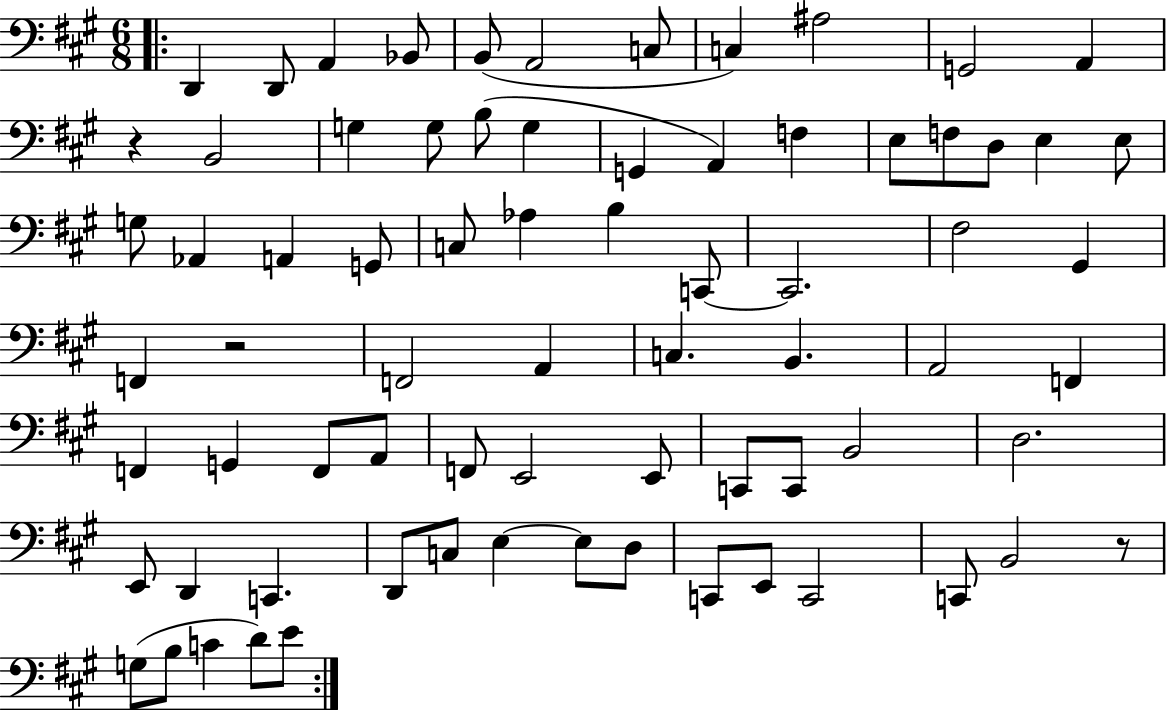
{
  \clef bass
  \numericTimeSignature
  \time 6/8
  \key a \major
  \repeat volta 2 { \bar ".|:" d,4 d,8 a,4 bes,8 | b,8( a,2 c8 | c4) ais2 | g,2 a,4 | \break r4 b,2 | g4 g8 b8( g4 | g,4 a,4) f4 | e8 f8 d8 e4 e8 | \break g8 aes,4 a,4 g,8 | c8 aes4 b4 c,8~ | c,2. | fis2 gis,4 | \break f,4 r2 | f,2 a,4 | c4. b,4. | a,2 f,4 | \break f,4 g,4 f,8 a,8 | f,8 e,2 e,8 | c,8 c,8 b,2 | d2. | \break e,8 d,4 c,4. | d,8 c8 e4~ e8 d8 | c,8 e,8 c,2 | c,8 b,2 r8 | \break g8( b8 c'4 d'8) e'8 | }
}